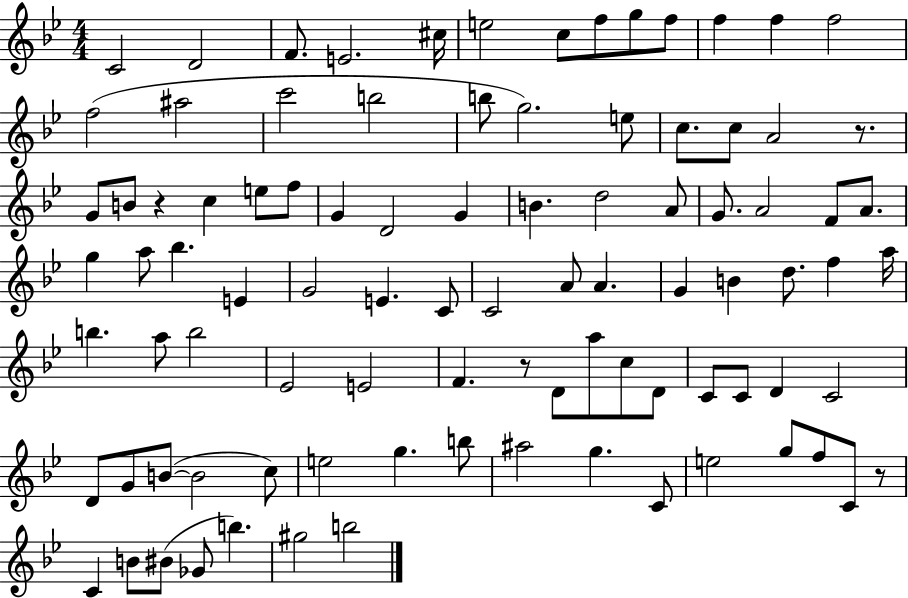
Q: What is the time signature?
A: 4/4